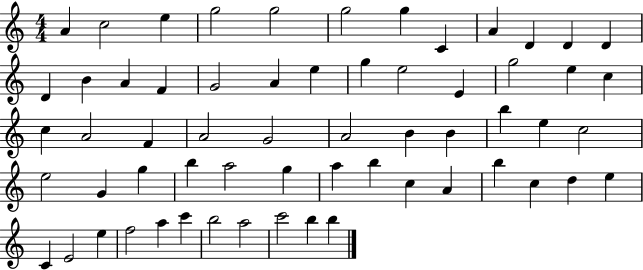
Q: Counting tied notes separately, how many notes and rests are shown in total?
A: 61